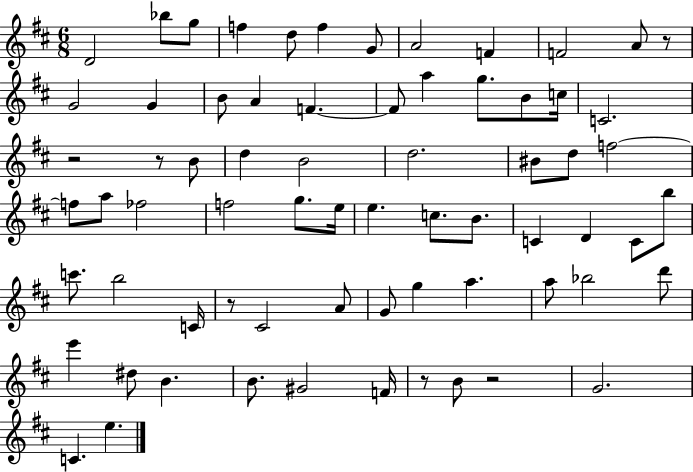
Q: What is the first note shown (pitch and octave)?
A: D4